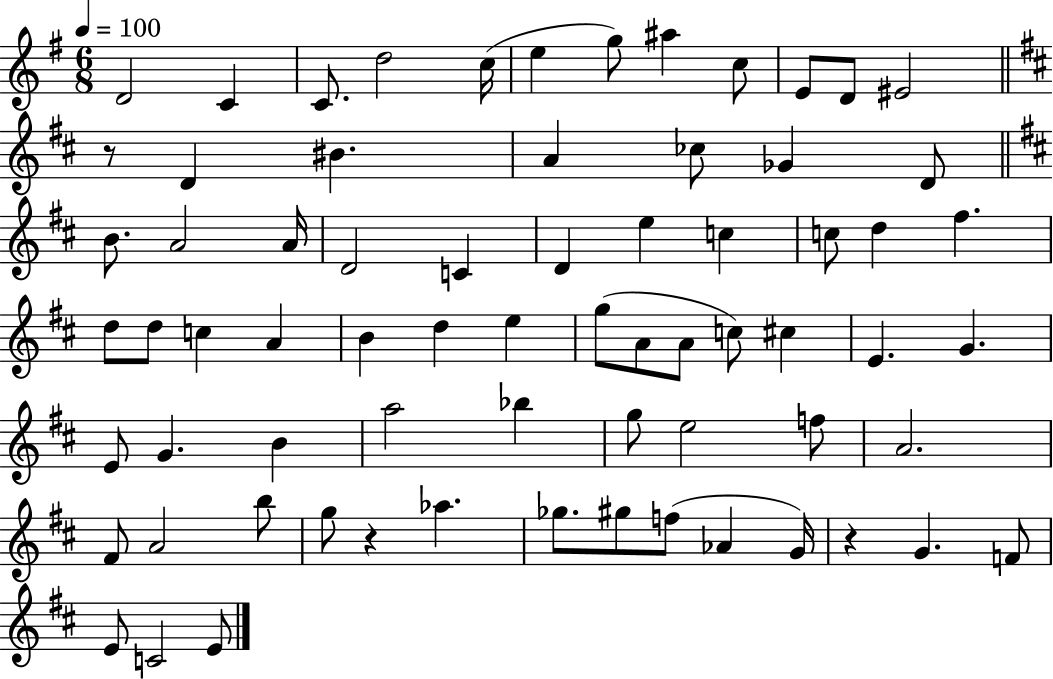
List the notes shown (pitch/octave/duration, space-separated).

D4/h C4/q C4/e. D5/h C5/s E5/q G5/e A#5/q C5/e E4/e D4/e E#4/h R/e D4/q B#4/q. A4/q Cb5/e Gb4/q D4/e B4/e. A4/h A4/s D4/h C4/q D4/q E5/q C5/q C5/e D5/q F#5/q. D5/e D5/e C5/q A4/q B4/q D5/q E5/q G5/e A4/e A4/e C5/e C#5/q E4/q. G4/q. E4/e G4/q. B4/q A5/h Bb5/q G5/e E5/h F5/e A4/h. F#4/e A4/h B5/e G5/e R/q Ab5/q. Gb5/e. G#5/e F5/e Ab4/q G4/s R/q G4/q. F4/e E4/e C4/h E4/e